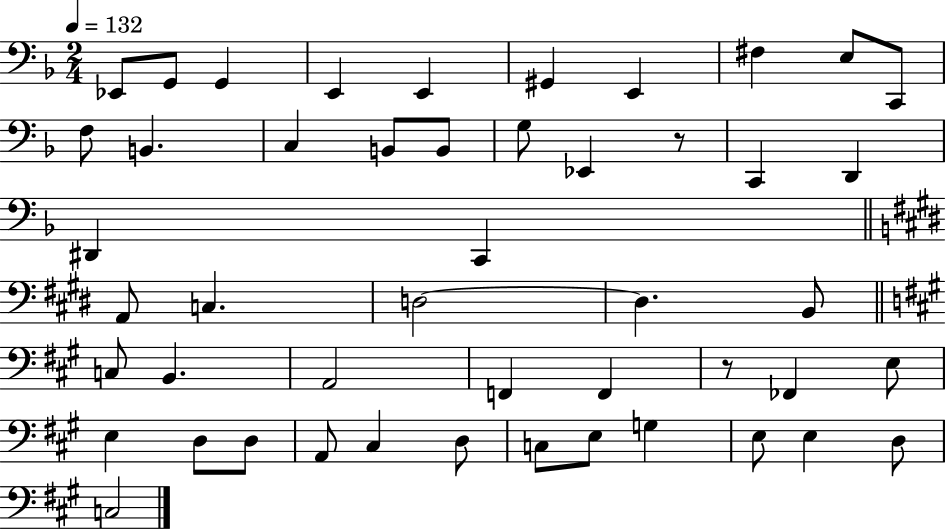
{
  \clef bass
  \numericTimeSignature
  \time 2/4
  \key f \major
  \tempo 4 = 132
  ees,8 g,8 g,4 | e,4 e,4 | gis,4 e,4 | fis4 e8 c,8 | \break f8 b,4. | c4 b,8 b,8 | g8 ees,4 r8 | c,4 d,4 | \break dis,4 c,4 | \bar "||" \break \key e \major a,8 c4. | d2~ | d4. b,8 | \bar "||" \break \key a \major c8 b,4. | a,2 | f,4 f,4 | r8 fes,4 e8 | \break e4 d8 d8 | a,8 cis4 d8 | c8 e8 g4 | e8 e4 d8 | \break c2 | \bar "|."
}